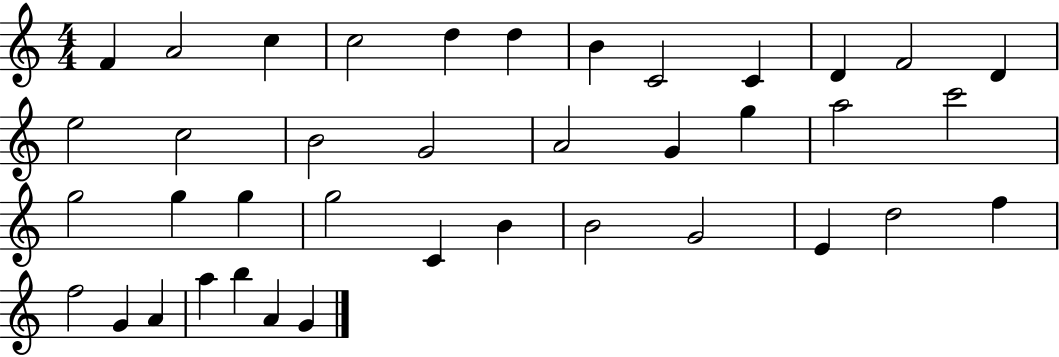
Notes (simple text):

F4/q A4/h C5/q C5/h D5/q D5/q B4/q C4/h C4/q D4/q F4/h D4/q E5/h C5/h B4/h G4/h A4/h G4/q G5/q A5/h C6/h G5/h G5/q G5/q G5/h C4/q B4/q B4/h G4/h E4/q D5/h F5/q F5/h G4/q A4/q A5/q B5/q A4/q G4/q